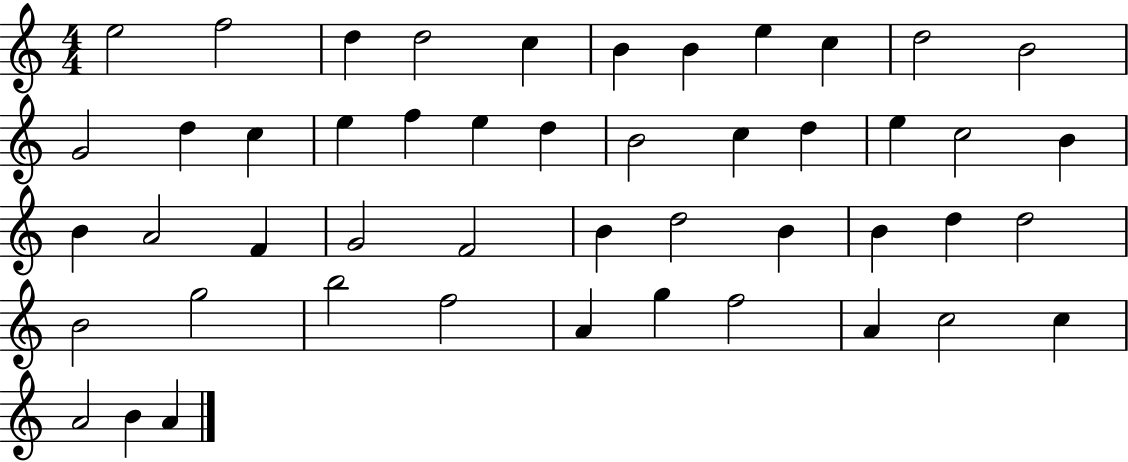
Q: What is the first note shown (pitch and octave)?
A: E5